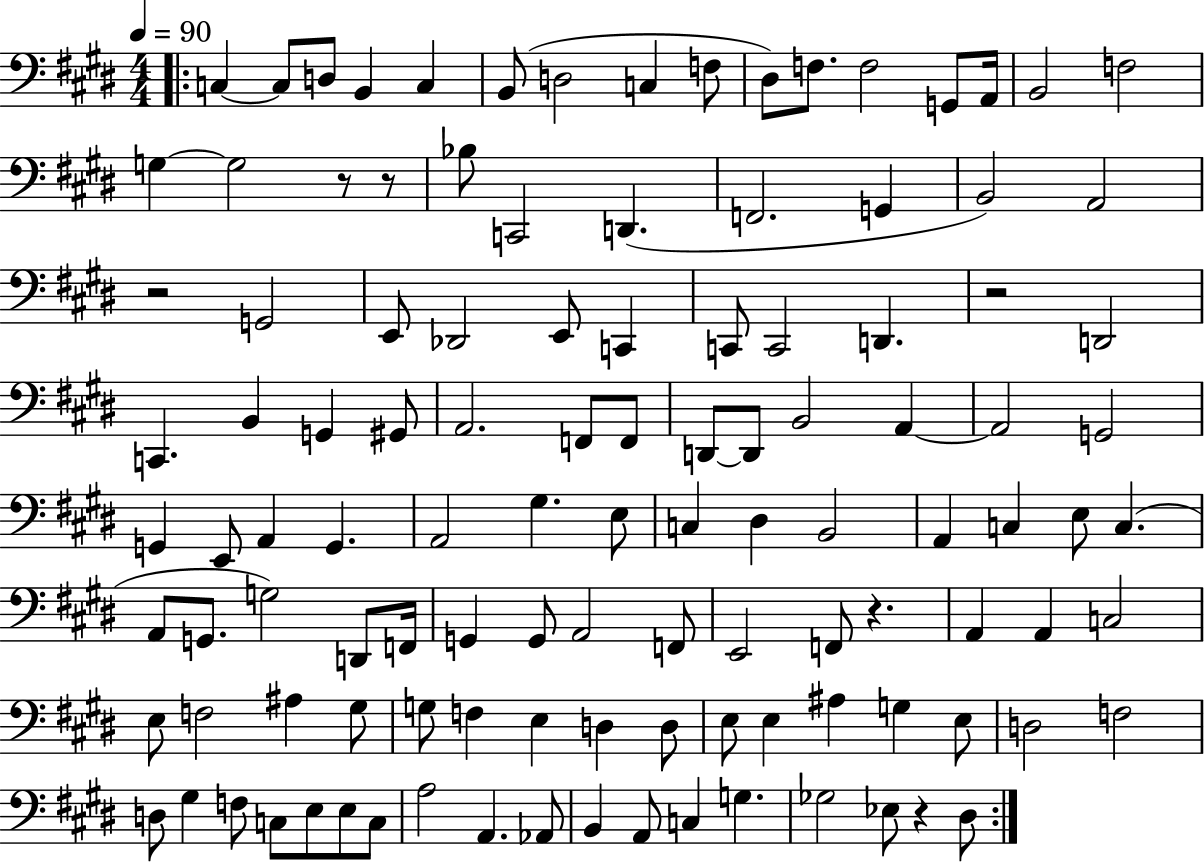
{
  \clef bass
  \numericTimeSignature
  \time 4/4
  \key e \major
  \tempo 4 = 90
  \repeat volta 2 { \bar ".|:" c4~ c8 d8 b,4 c4 | b,8( d2 c4 f8 | dis8) f8. f2 g,8 a,16 | b,2 f2 | \break g4~ g2 r8 r8 | bes8 c,2 d,4.( | f,2. g,4 | b,2) a,2 | \break r2 g,2 | e,8 des,2 e,8 c,4 | c,8 c,2 d,4. | r2 d,2 | \break c,4. b,4 g,4 gis,8 | a,2. f,8 f,8 | d,8~ d,8 b,2 a,4~ | a,2 g,2 | \break g,4 e,8 a,4 g,4. | a,2 gis4. e8 | c4 dis4 b,2 | a,4 c4 e8 c4.( | \break a,8 g,8. g2) d,8 f,16 | g,4 g,8 a,2 f,8 | e,2 f,8 r4. | a,4 a,4 c2 | \break e8 f2 ais4 gis8 | g8 f4 e4 d4 d8 | e8 e4 ais4 g4 e8 | d2 f2 | \break d8 gis4 f8 c8 e8 e8 c8 | a2 a,4. aes,8 | b,4 a,8 c4 g4. | ges2 ees8 r4 dis8 | \break }
}